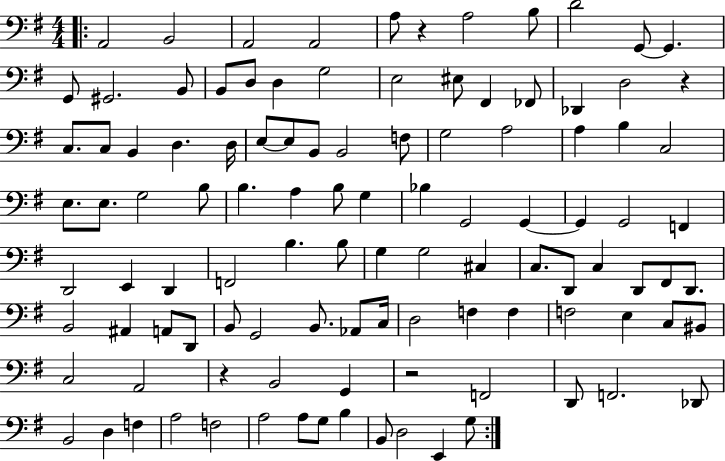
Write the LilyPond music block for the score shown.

{
  \clef bass
  \numericTimeSignature
  \time 4/4
  \key g \major
  \repeat volta 2 { \bar ".|:" a,2 b,2 | a,2 a,2 | a8 r4 a2 b8 | d'2 g,8~ g,4. | \break g,8 gis,2. b,8 | b,8 d8 d4 g2 | e2 eis8 fis,4 fes,8 | des,4 d2 r4 | \break c8. c8 b,4 d4. d16 | e8~ e8 b,8 b,2 f8 | g2 a2 | a4 b4 c2 | \break e8. e8. g2 b8 | b4. a4 b8 g4 | bes4 g,2 g,4~ | g,4 g,2 f,4 | \break d,2 e,4 d,4 | f,2 b4. b8 | g4 g2 cis4 | c8. d,8 c4 d,8 fis,8 d,8. | \break b,2 ais,4 a,8 d,8 | b,8 g,2 b,8. aes,8 c16 | d2 f4 f4 | f2 e4 c8 bis,8 | \break c2 a,2 | r4 b,2 g,4 | r2 f,2 | d,8 f,2. des,8 | \break b,2 d4 f4 | a2 f2 | a2 a8 g8 b4 | b,8 d2 e,4 g8 | \break }
}